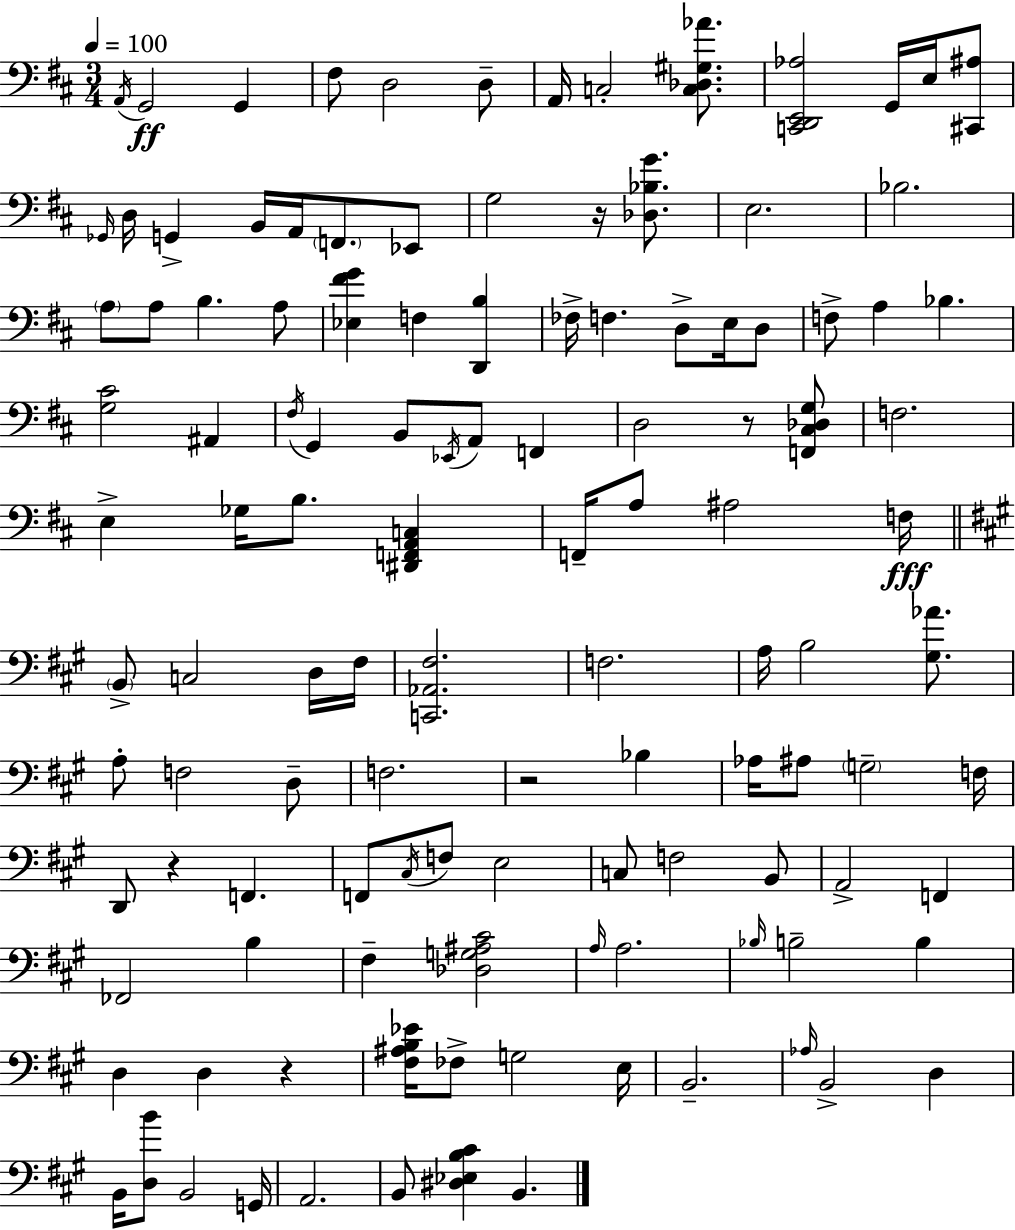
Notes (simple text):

{A2/s} G2/h G2/q F#3/e D3/h D3/e A2/s C3/h [C3,Db3,G#3,Ab4]/e. [C2,D2,E2,Ab3]/h G2/s E3/s [C#2,A#3]/e {Gb2/s} D3/s G2/q B2/s A2/s F2/e. Eb2/e G3/h R/s [Db3,Bb3,G4]/e. E3/h. Bb3/h. A3/e A3/e B3/q. A3/e [Eb3,F#4,G4]/q F3/q [D2,B3]/q Fb3/s F3/q. D3/e E3/s D3/e F3/e A3/q Bb3/q. [G3,C#4]/h A#2/q {F#3/s} G2/q B2/e {Eb2/s} A2/e F2/q D3/h R/e [F2,C#3,Db3,G3]/e F3/h. E3/q Gb3/s B3/e. [D#2,F2,A2,C3]/q F2/s A3/e A#3/h F3/s B2/e C3/h D3/s F#3/s [C2,Ab2,F#3]/h. F3/h. A3/s B3/h [G#3,Ab4]/e. A3/e F3/h D3/e F3/h. R/h Bb3/q Ab3/s A#3/e G3/h F3/s D2/e R/q F2/q. F2/e {C#3/s} F3/e E3/h C3/e F3/h B2/e A2/h F2/q Fb2/h B3/q F#3/q [Db3,G3,A#3,C#4]/h {A3/s} A3/h. {Bb3/s} B3/h B3/q D3/q D3/q R/q [F#3,A#3,B3,Eb4]/s Fb3/e G3/h E3/s B2/h. {Ab3/s} B2/h D3/q B2/s [D3,B4]/e B2/h G2/s A2/h. B2/e [D#3,Eb3,B3,C#4]/q B2/q.